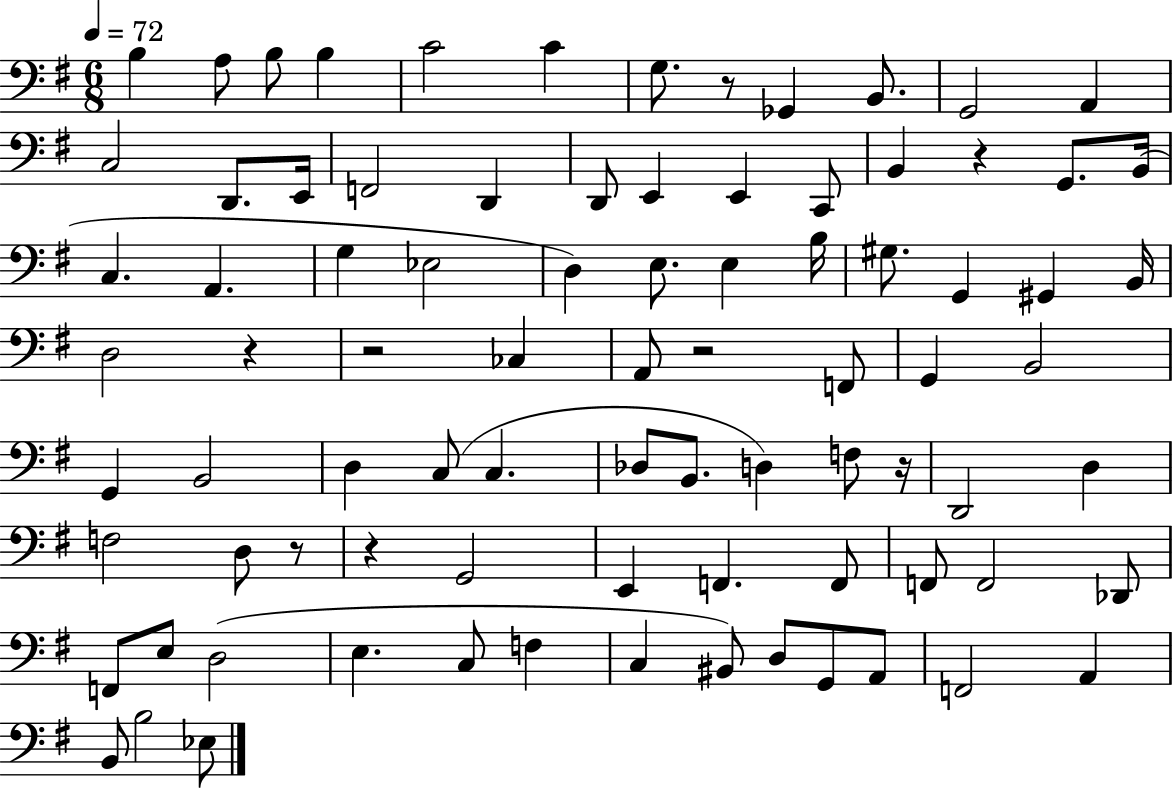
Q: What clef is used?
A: bass